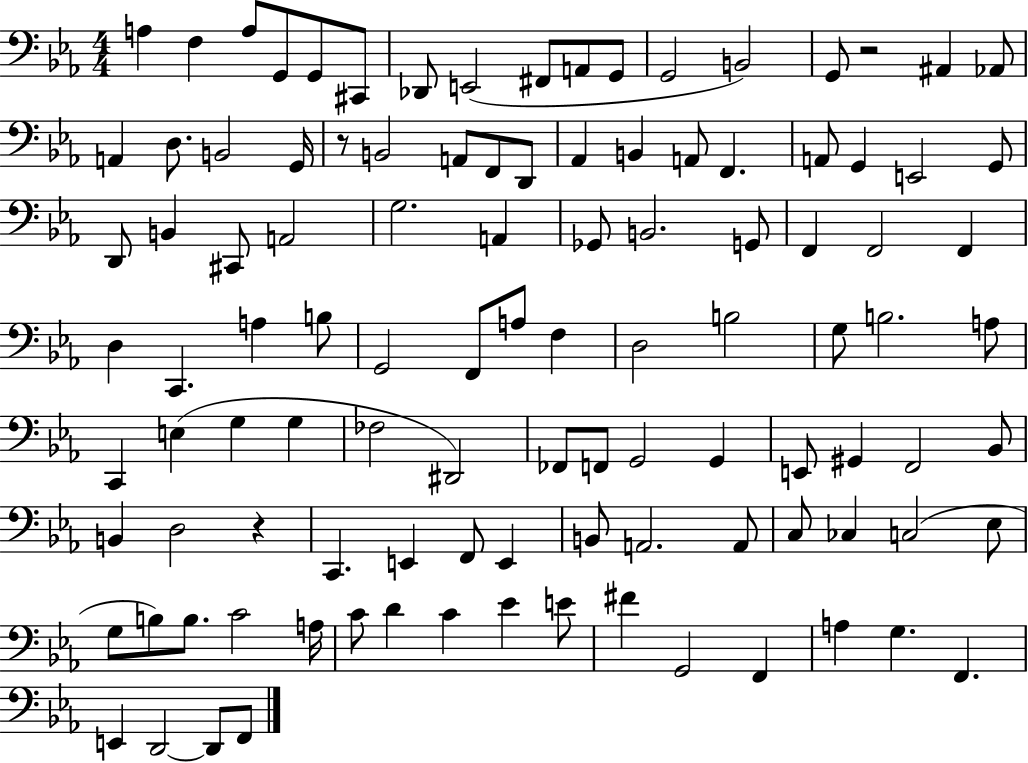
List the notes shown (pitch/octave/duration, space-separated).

A3/q F3/q A3/e G2/e G2/e C#2/e Db2/e E2/h F#2/e A2/e G2/e G2/h B2/h G2/e R/h A#2/q Ab2/e A2/q D3/e. B2/h G2/s R/e B2/h A2/e F2/e D2/e Ab2/q B2/q A2/e F2/q. A2/e G2/q E2/h G2/e D2/e B2/q C#2/e A2/h G3/h. A2/q Gb2/e B2/h. G2/e F2/q F2/h F2/q D3/q C2/q. A3/q B3/e G2/h F2/e A3/e F3/q D3/h B3/h G3/e B3/h. A3/e C2/q E3/q G3/q G3/q Fb3/h D#2/h Fb2/e F2/e G2/h G2/q E2/e G#2/q F2/h Bb2/e B2/q D3/h R/q C2/q. E2/q F2/e E2/q B2/e A2/h. A2/e C3/e Cb3/q C3/h Eb3/e G3/e B3/e B3/e. C4/h A3/s C4/e D4/q C4/q Eb4/q E4/e F#4/q G2/h F2/q A3/q G3/q. F2/q. E2/q D2/h D2/e F2/e